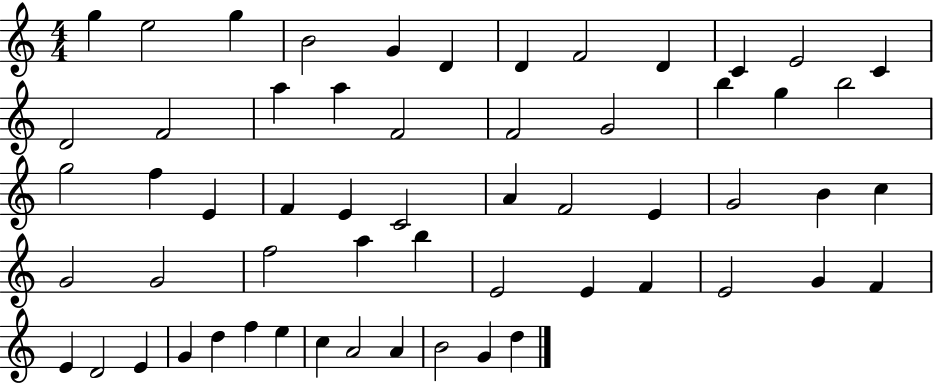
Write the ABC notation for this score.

X:1
T:
M:4/4
L:1/8
K:C
g2 e4 g2 | B4 G2 D2 | D2 F4 D2 | C2 E4 C2 |
D4 F4 | a2 a2 F4 | F4 G4 | b2 g2 b4 |
g4 f2 E2 | F2 E2 C4 | A2 F4 E2 | G4 B2 c2 |
G4 G4 | f4 a2 b2 | E4 E2 F2 | E4 G2 F2 |
E2 D4 E2 | G2 d2 f2 e2 | c2 A4 A2 | B4 G2 d2 |]